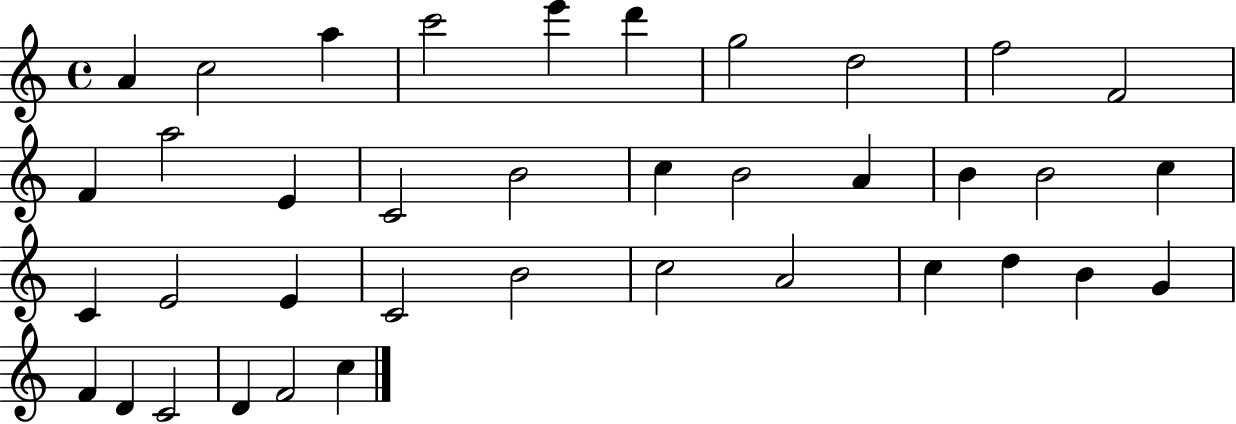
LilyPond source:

{
  \clef treble
  \time 4/4
  \defaultTimeSignature
  \key c \major
  a'4 c''2 a''4 | c'''2 e'''4 d'''4 | g''2 d''2 | f''2 f'2 | \break f'4 a''2 e'4 | c'2 b'2 | c''4 b'2 a'4 | b'4 b'2 c''4 | \break c'4 e'2 e'4 | c'2 b'2 | c''2 a'2 | c''4 d''4 b'4 g'4 | \break f'4 d'4 c'2 | d'4 f'2 c''4 | \bar "|."
}